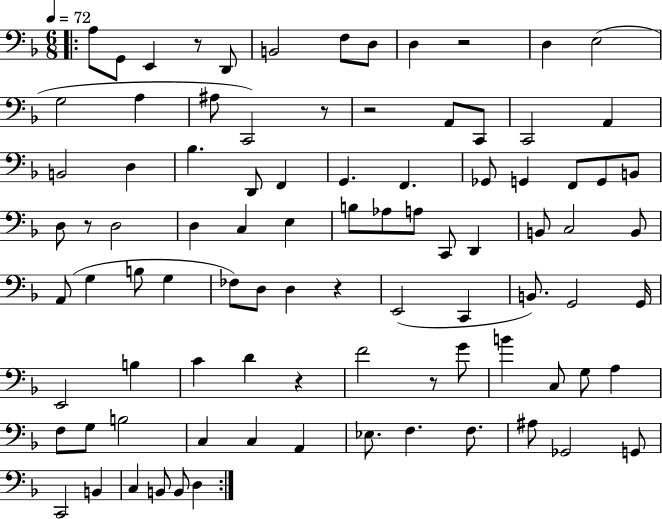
{
  \clef bass
  \numericTimeSignature
  \time 6/8
  \key f \major
  \tempo 4 = 72
  \repeat volta 2 { \bar ".|:" a8 g,8 e,4 r8 d,8 | b,2 f8 d8 | d4 r2 | d4 e2( | \break g2 a4 | ais8 c,2) r8 | r2 a,8 c,8 | c,2 a,4 | \break b,2 d4 | bes4. d,8 f,4 | g,4. f,4. | ges,8 g,4 f,8 g,8 b,8 | \break d8 r8 d2 | d4 c4 e4 | b8 aes8 a8 c,8 d,4 | b,8 c2 b,8 | \break a,8( g4 b8 g4 | fes8) d8 d4 r4 | e,2( c,4 | b,8.) g,2 g,16 | \break e,2 b4 | c'4 d'4 r4 | f'2 r8 g'8 | b'4 c8 g8 a4 | \break f8 g8 b2 | c4 c4 a,4 | ees8. f4. f8. | ais8 ges,2 g,8 | \break c,2 b,4 | c4 b,8 b,8 d4 | }
}